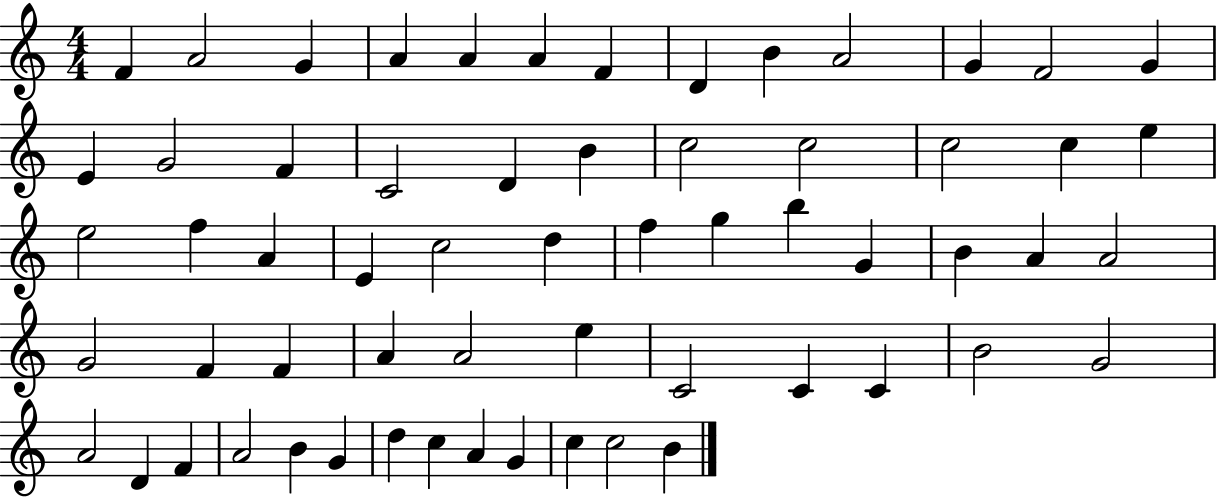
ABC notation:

X:1
T:
M:4/4
L:1/8
K:C
F2 A4 G2 | A2 A2 A2 F2 | D2 B2 A4 | G2 F4 G2 |
E2 G4 F2 | C4 D2 B2 | c4 c4 | c4 c2 e2 |
e4 f2 A2 | E2 c4 d2 | f2 g2 b2 G2 | B2 A2 A4 |
G4 F2 F2 | A2 A4 e2 | C4 C2 C2 | B4 G4 |
A4 D2 F2 | A4 B2 G2 | d2 c2 A2 G2 | c2 c4 B2 |]